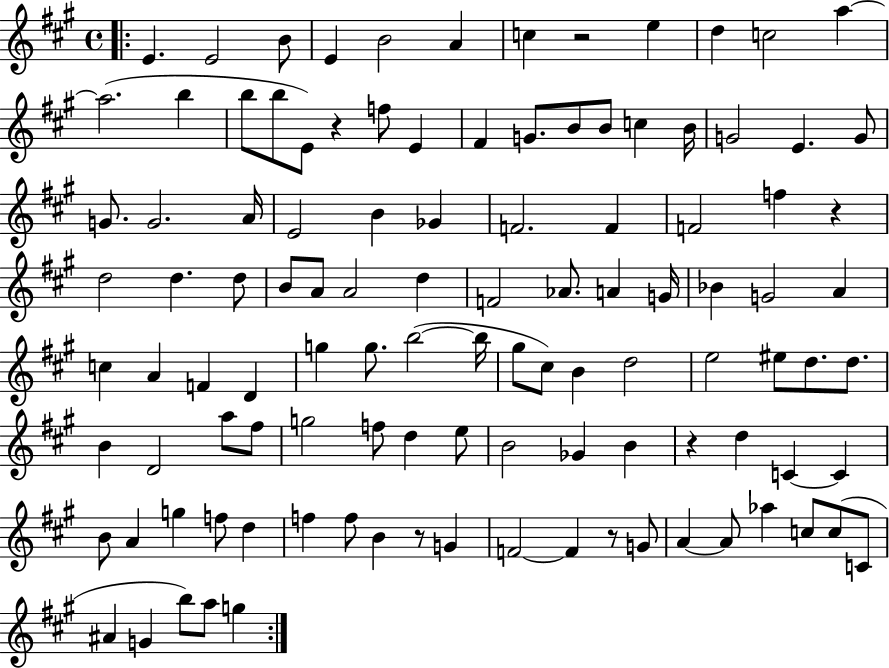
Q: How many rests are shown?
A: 6